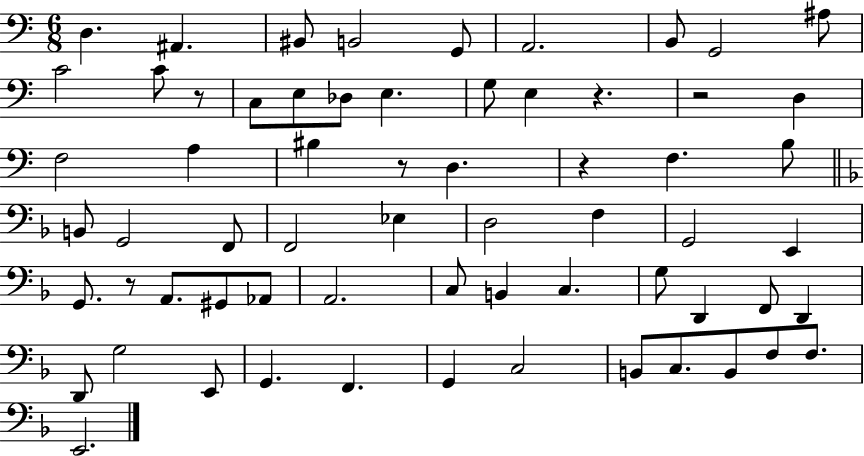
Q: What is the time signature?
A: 6/8